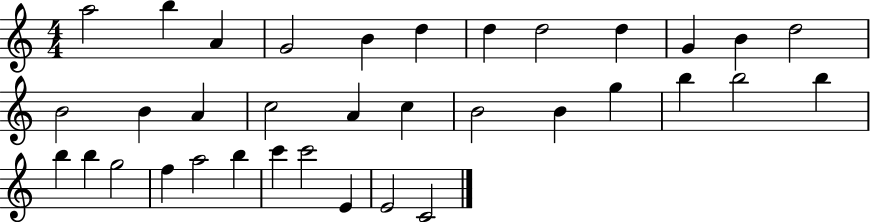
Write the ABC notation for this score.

X:1
T:
M:4/4
L:1/8
K:C
a4 b2 A2 | G4 B2 d2 | d2 d4 d2 | G2 B2 d4 |
B4 B2 A2 | c4 A2 c2 | B4 B2 g2 | b2 b4 b2 |
b2 b2 g4 | f2 a4 b2 | c'2 c'4 E2 | E4 C4 |]